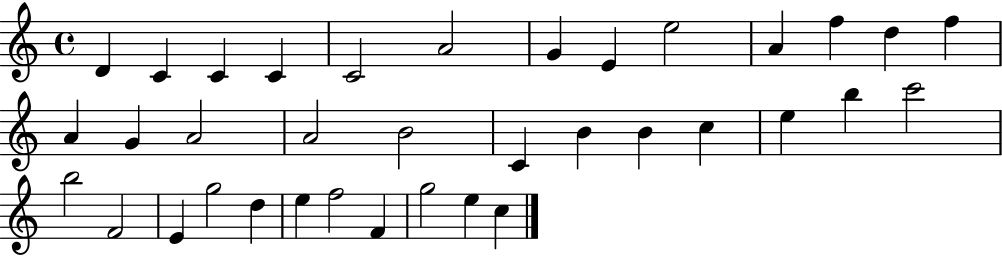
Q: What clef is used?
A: treble